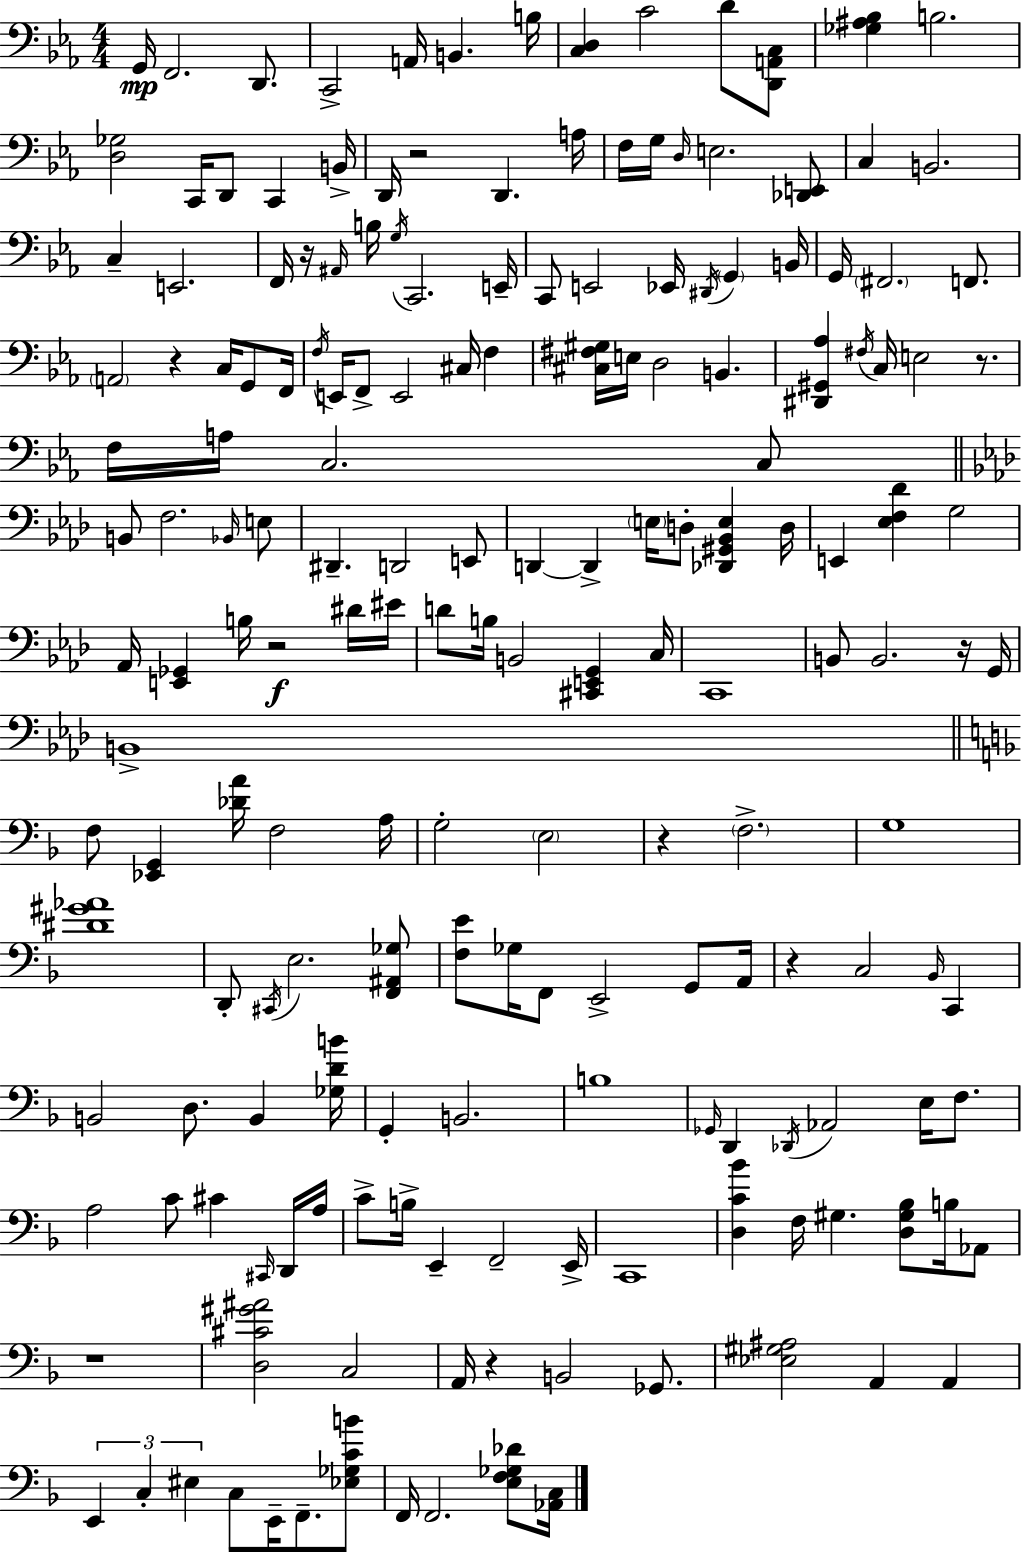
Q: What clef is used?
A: bass